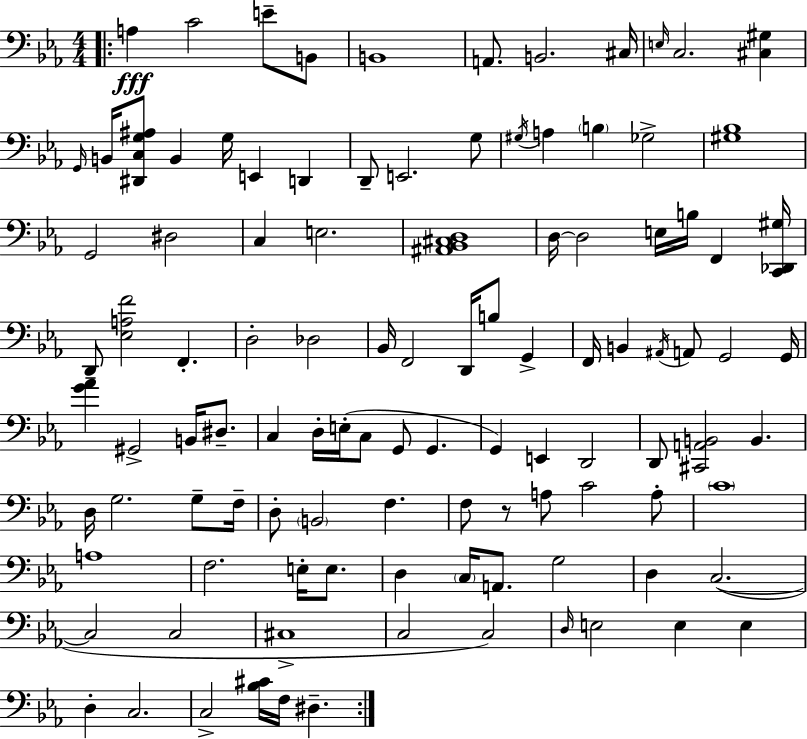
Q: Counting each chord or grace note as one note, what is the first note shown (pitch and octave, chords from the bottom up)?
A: A3